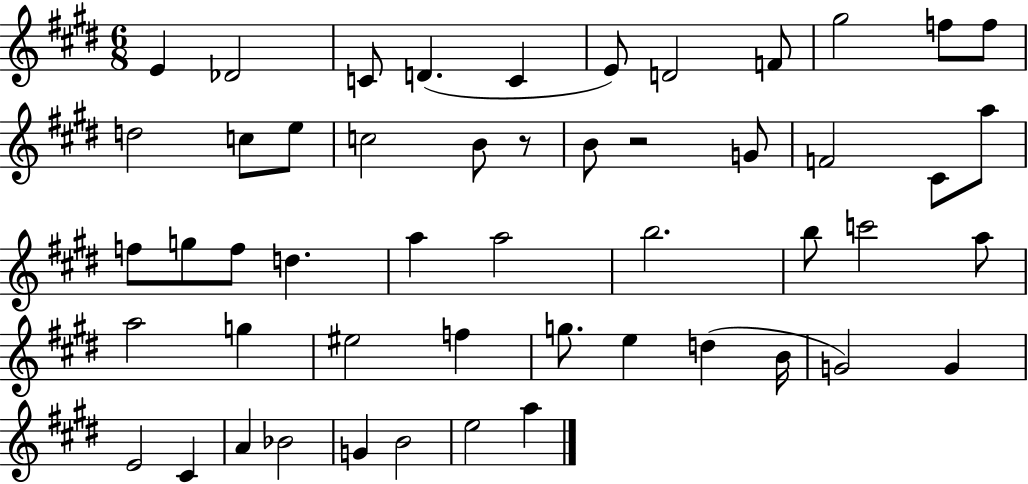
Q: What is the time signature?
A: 6/8